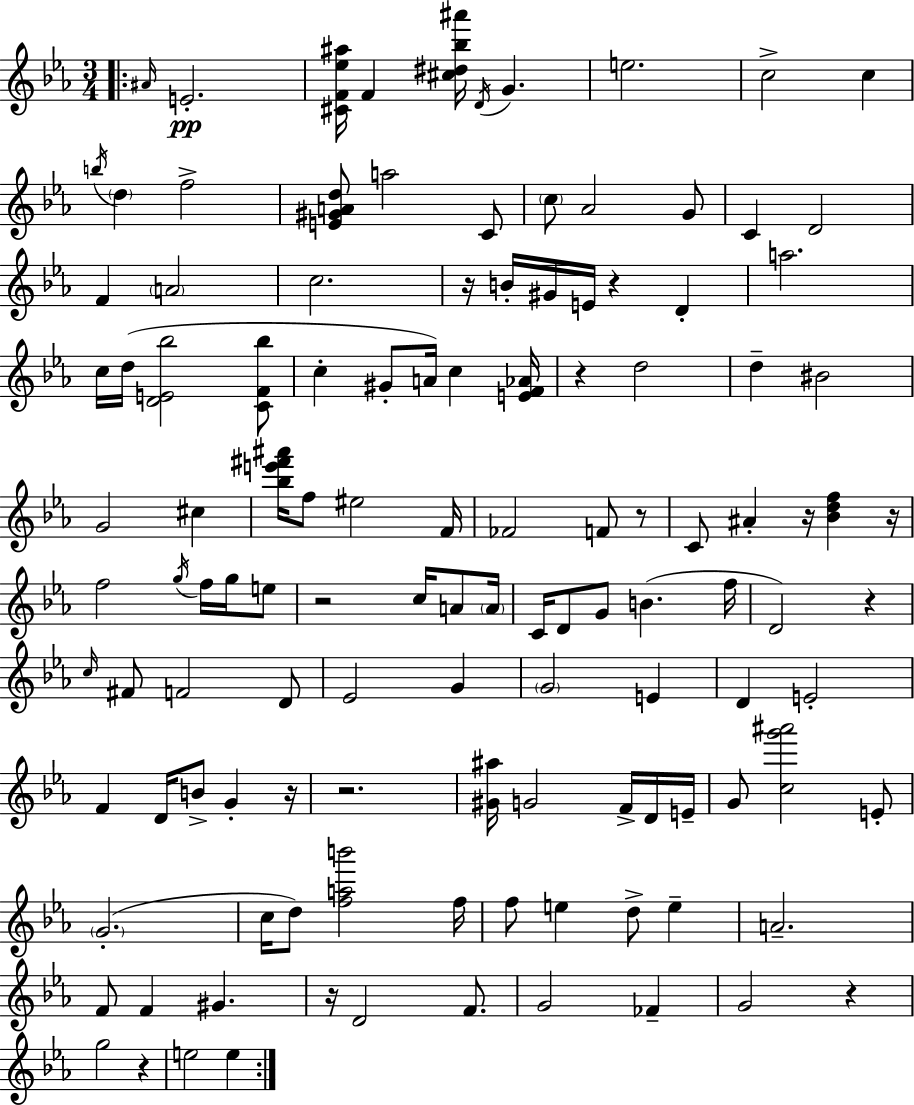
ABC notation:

X:1
T:
M:3/4
L:1/8
K:Cm
|: {^A/2} !pp!.=E6 | [^CFe^a]/2 F2 [^c^db^a']/2 {/=D/2} G3 | =e6 | !accent!c4 c2 |
{/=b/2} d2 !accent!f4 | [=E^G=Ad] =a4 C | c A4 G | C2 D4 |
F2 =A4 | c6 | z/2 .=B/2 ^G/2 =E/2 z2 .D2 | =a6 |
c/2 (d/2 [D=Eb]4 [CFb] | .c2 .^G =A/2) c2 [=EF_A]/2 | z2 d4 | !tenuto!d2 ^B4 |
G4 ^c2 | [b=e'^f'^a']/2 =f ^e4 =F/2 | _F4 =F z | C .^A2 z/2 [Bdf]2 z/2 |
f4 {/g/2} f/2 g/2 =e | z4 c/2 =A =A/2 | C/2 D G (=B3 f/2 | D4) z2 |
{c/2} ^F =F4 D | E4 G2 | G4 =E2 | D2 .=E4 |
F2 D/2 !accent!=B .G2 z/2 | z6 | [^G^a]/2 =G4 !accent!F/2 D/2 !tenuto!=E/2 | G [cg'^a']4 .=E |
(.G6 | c/2 d) [f=a=b']4 f/2 | f =e2 !accent!d !tenuto!=e2 | !tenuto!=A6 |
F F2 ^G3 | z/2 D4 F3/2 | G4 !tenuto!_F2 | G4 z2 |
g4 z2 | =e4 =e2 :|